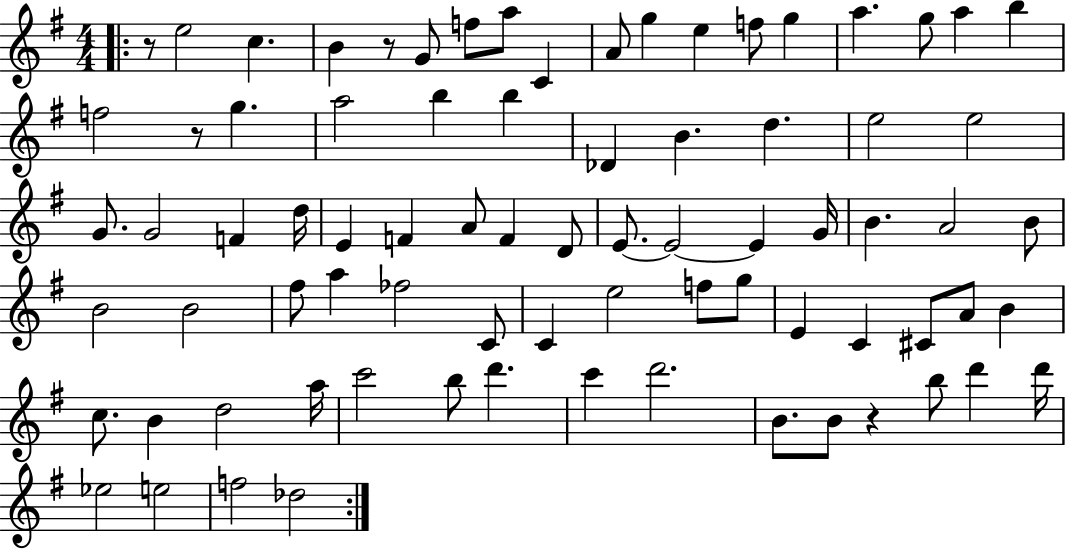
R/e E5/h C5/q. B4/q R/e G4/e F5/e A5/e C4/q A4/e G5/q E5/q F5/e G5/q A5/q. G5/e A5/q B5/q F5/h R/e G5/q. A5/h B5/q B5/q Db4/q B4/q. D5/q. E5/h E5/h G4/e. G4/h F4/q D5/s E4/q F4/q A4/e F4/q D4/e E4/e. E4/h E4/q G4/s B4/q. A4/h B4/e B4/h B4/h F#5/e A5/q Fb5/h C4/e C4/q E5/h F5/e G5/e E4/q C4/q C#4/e A4/e B4/q C5/e. B4/q D5/h A5/s C6/h B5/e D6/q. C6/q D6/h. B4/e. B4/e R/q B5/e D6/q D6/s Eb5/h E5/h F5/h Db5/h